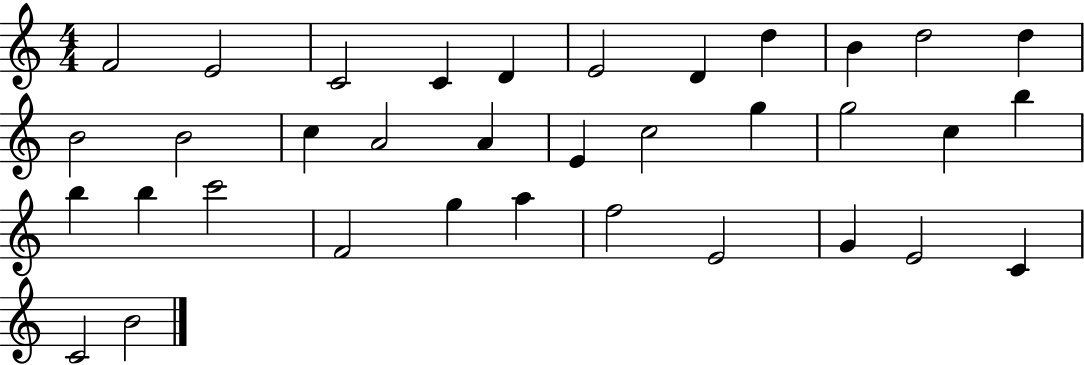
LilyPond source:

{
  \clef treble
  \numericTimeSignature
  \time 4/4
  \key c \major
  f'2 e'2 | c'2 c'4 d'4 | e'2 d'4 d''4 | b'4 d''2 d''4 | \break b'2 b'2 | c''4 a'2 a'4 | e'4 c''2 g''4 | g''2 c''4 b''4 | \break b''4 b''4 c'''2 | f'2 g''4 a''4 | f''2 e'2 | g'4 e'2 c'4 | \break c'2 b'2 | \bar "|."
}